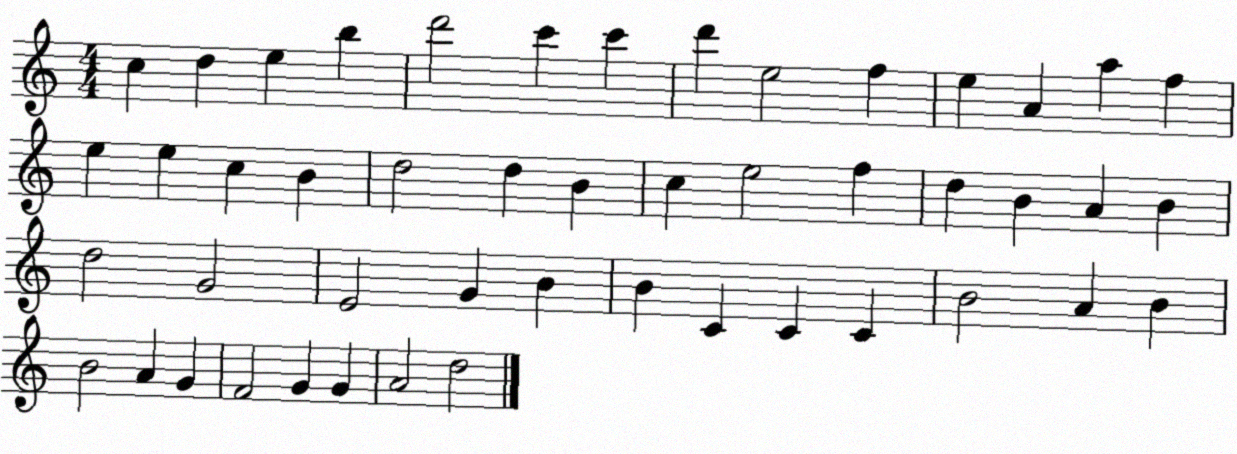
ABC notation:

X:1
T:
M:4/4
L:1/8
K:C
c2 d2 e2 b2 | d'4 c'2 c'2 | d'2 e4 f2 | e2 A2 a2 f2 |
e2 e2 c2 B2 | d4 d2 B2 | c2 e4 f2 | d2 B2 A2 B2 |
d4 G4 | E4 G2 B2 | B2 C2 C2 C2 | B4 A2 B2 |
B4 A2 G2 | F4 G2 G2 | A4 d4 |]